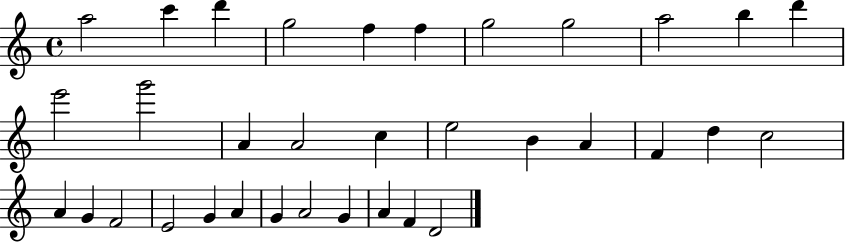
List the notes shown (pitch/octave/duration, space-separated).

A5/h C6/q D6/q G5/h F5/q F5/q G5/h G5/h A5/h B5/q D6/q E6/h G6/h A4/q A4/h C5/q E5/h B4/q A4/q F4/q D5/q C5/h A4/q G4/q F4/h E4/h G4/q A4/q G4/q A4/h G4/q A4/q F4/q D4/h